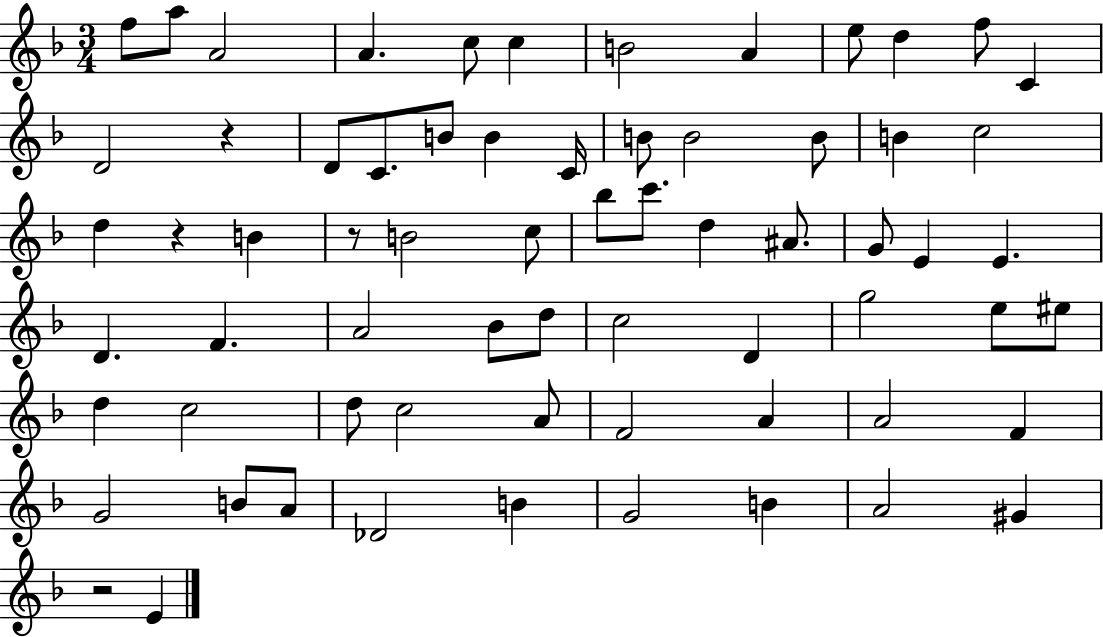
X:1
T:
M:3/4
L:1/8
K:F
f a A4 | A3 c c2 | =B4 A2 | e d2 f C2 |
D4 z2 | D C3/2 =B =B2 C/2 | =B =B4 =B | =B2 c4 |
d2 z2 =B2 | z =B4 c | b c'3/2 d2 ^A3/2 | G E2 E3 |
D3 F3 | A4 B d | c4 D2 | g4 e ^e |
d2 c4 | d c4 A | F4 A2 | A4 F2 |
G4 =B A | _D4 =B2 | G4 =B2 | A4 ^G2 |
z4 E2 |]